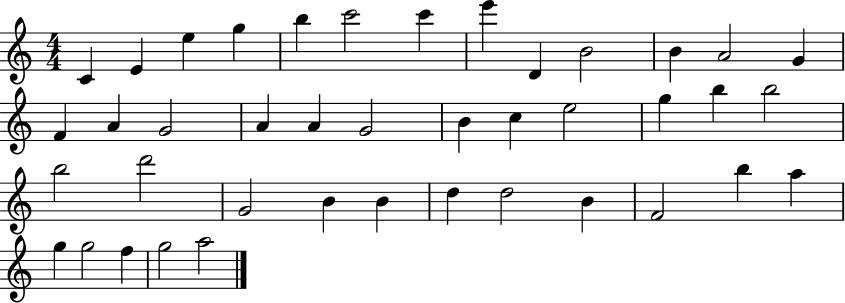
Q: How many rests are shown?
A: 0